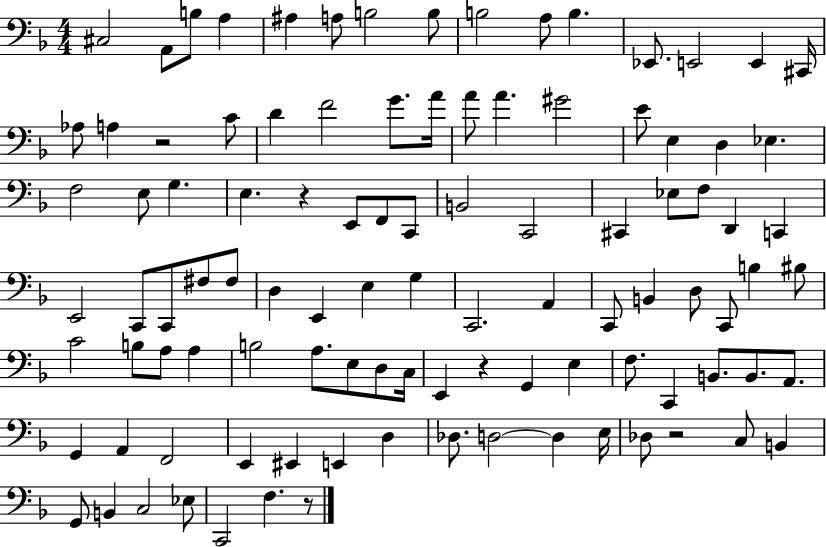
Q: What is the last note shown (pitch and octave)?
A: F3